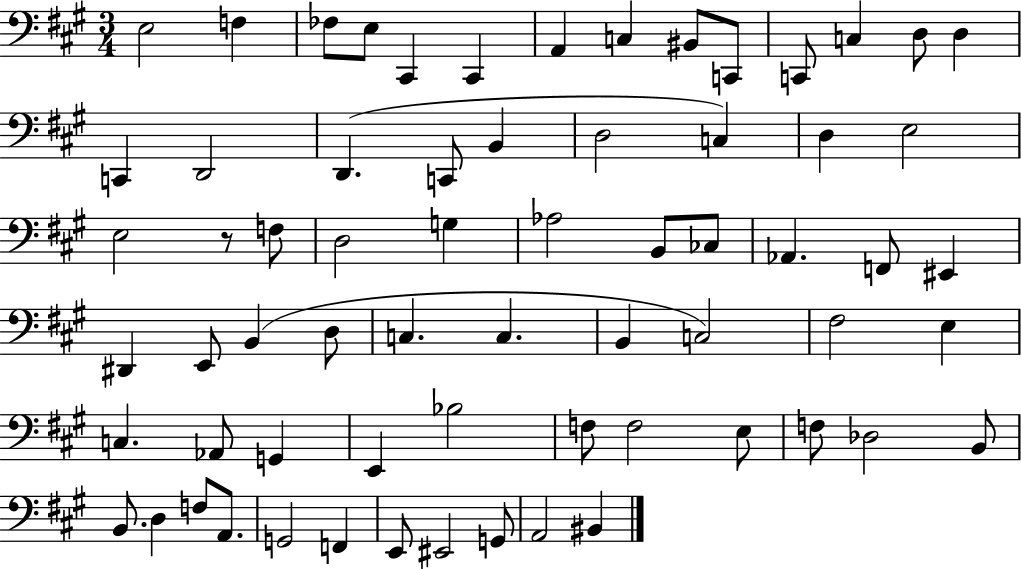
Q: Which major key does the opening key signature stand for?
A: A major